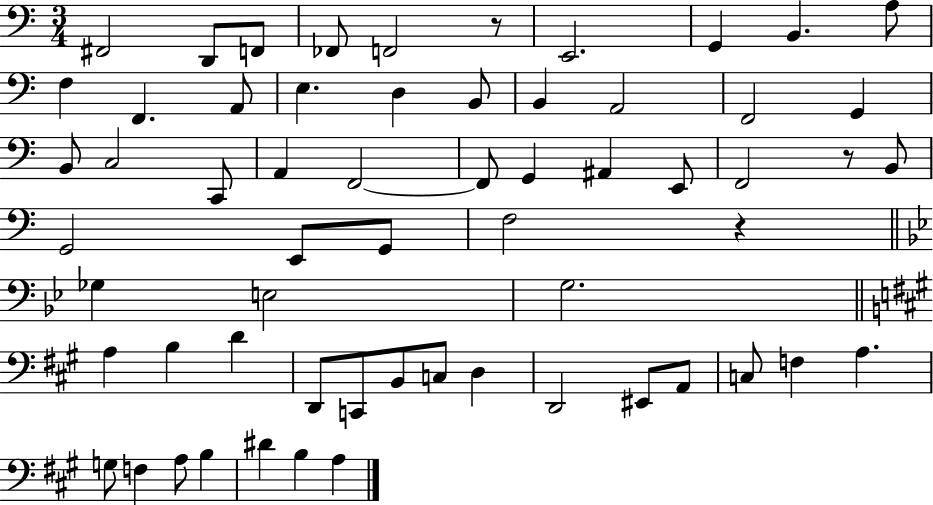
{
  \clef bass
  \numericTimeSignature
  \time 3/4
  \key c \major
  fis,2 d,8 f,8 | fes,8 f,2 r8 | e,2. | g,4 b,4. a8 | \break f4 f,4. a,8 | e4. d4 b,8 | b,4 a,2 | f,2 g,4 | \break b,8 c2 c,8 | a,4 f,2~ | f,8 g,4 ais,4 e,8 | f,2 r8 b,8 | \break g,2 e,8 g,8 | f2 r4 | \bar "||" \break \key g \minor ges4 e2 | g2. | \bar "||" \break \key a \major a4 b4 d'4 | d,8 c,8 b,8 c8 d4 | d,2 eis,8 a,8 | c8 f4 a4. | \break g8 f4 a8 b4 | dis'4 b4 a4 | \bar "|."
}